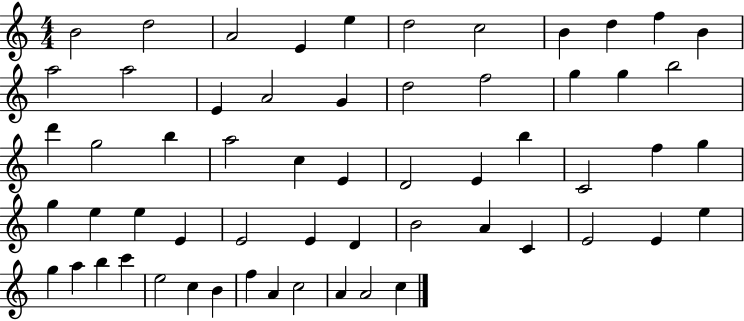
B4/h D5/h A4/h E4/q E5/q D5/h C5/h B4/q D5/q F5/q B4/q A5/h A5/h E4/q A4/h G4/q D5/h F5/h G5/q G5/q B5/h D6/q G5/h B5/q A5/h C5/q E4/q D4/h E4/q B5/q C4/h F5/q G5/q G5/q E5/q E5/q E4/q E4/h E4/q D4/q B4/h A4/q C4/q E4/h E4/q E5/q G5/q A5/q B5/q C6/q E5/h C5/q B4/q F5/q A4/q C5/h A4/q A4/h C5/q